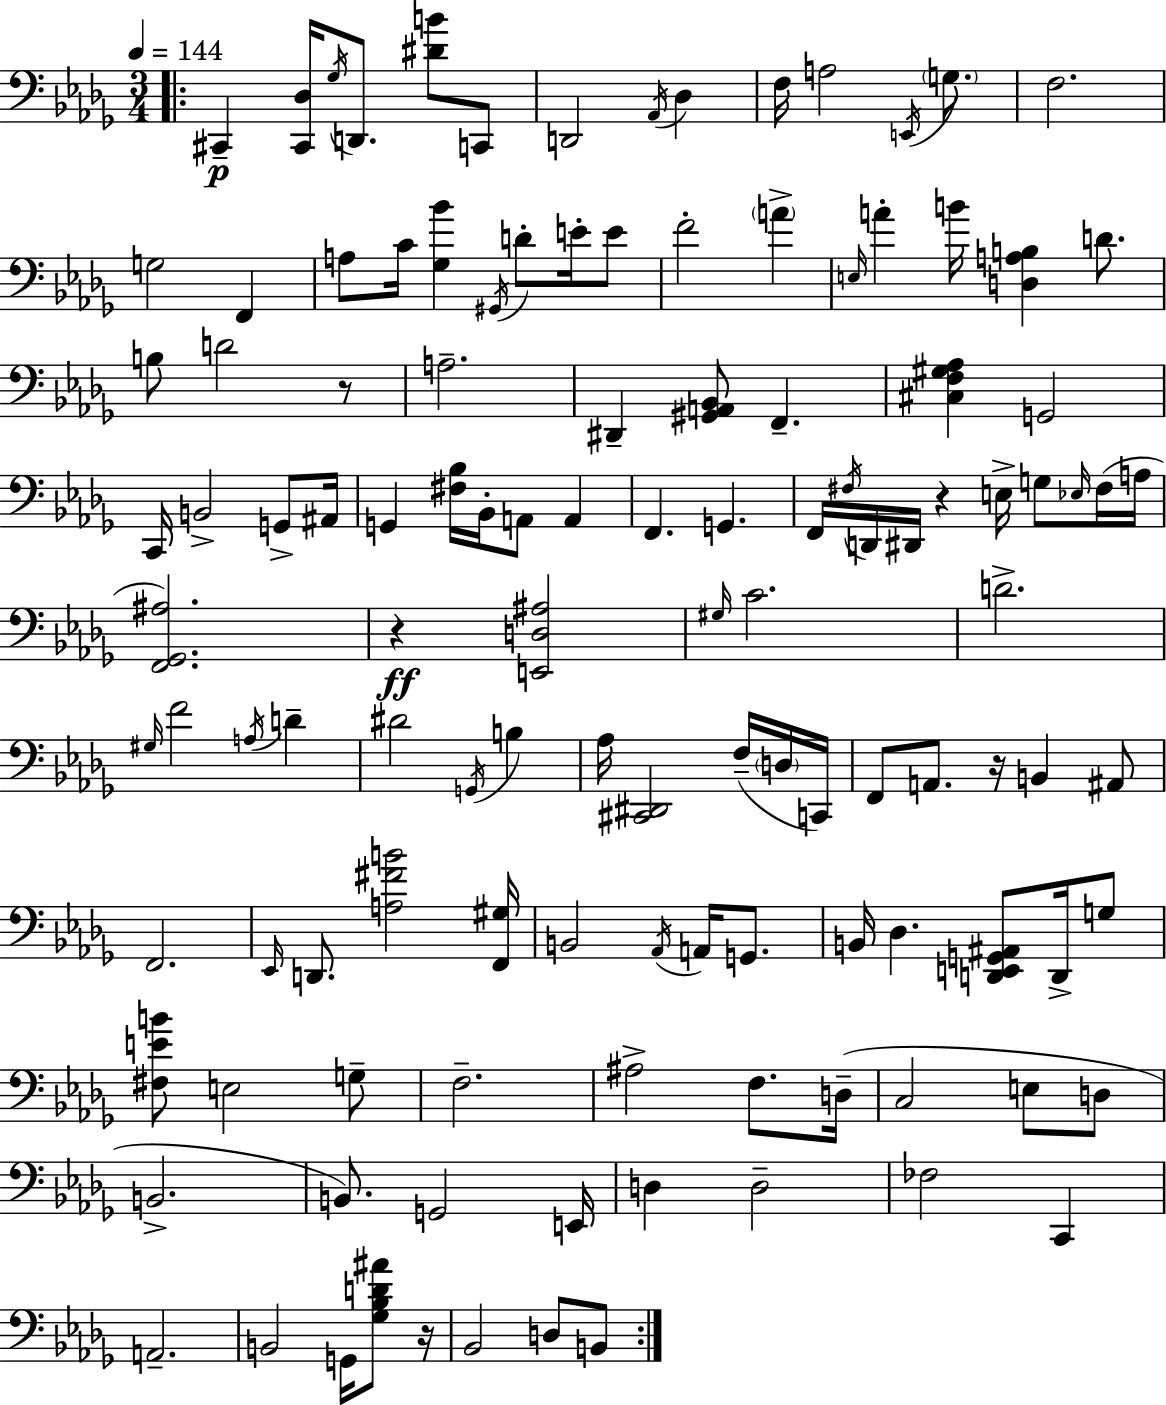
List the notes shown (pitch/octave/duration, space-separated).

C#2/q [C#2,Db3]/s {Gb3/s} D2/e. [D#4,B4]/e C2/e D2/h {Ab2/s} Db3/q F3/s A3/h {E2/s} G3/e. F3/h. G3/h F2/q A3/e C4/s [Gb3,Bb4]/q {G#2/s} D4/e E4/s E4/e F4/h A4/q {E3/s} A4/q B4/s [D3,A3,B3]/q D4/e. B3/e D4/h R/e A3/h. D#2/q [G#2,A2,Bb2]/e F2/q. [C#3,F3,G#3,Ab3]/q G2/h C2/s B2/h G2/e A#2/s G2/q [F#3,Bb3]/s Bb2/s A2/e A2/q F2/q. G2/q. F2/s {F#3/s} D2/s D#2/s R/q E3/s G3/e {Eb3/s} F#3/s A3/s [F2,Gb2,A#3]/h. R/q [E2,D3,A#3]/h {G#3/s} C4/h. D4/h. {G#3/s} F4/h {A3/s} D4/q D#4/h {G2/s} B3/q Ab3/s [C#2,D#2]/h F3/s D3/s C2/s F2/e A2/e. R/s B2/q A#2/e F2/h. {Eb2/s} D2/e. [A3,F#4,B4]/h [F2,G#3]/s B2/h {Ab2/s} A2/s G2/e. B2/s Db3/q. [D2,E2,G2,A#2]/e D2/s G3/e [F#3,E4,B4]/e E3/h G3/e F3/h. A#3/h F3/e. D3/s C3/h E3/e D3/e B2/h. B2/e. G2/h E2/s D3/q D3/h Fb3/h C2/q A2/h. B2/h G2/s [Gb3,Bb3,D4,A#4]/e R/s Bb2/h D3/e B2/e